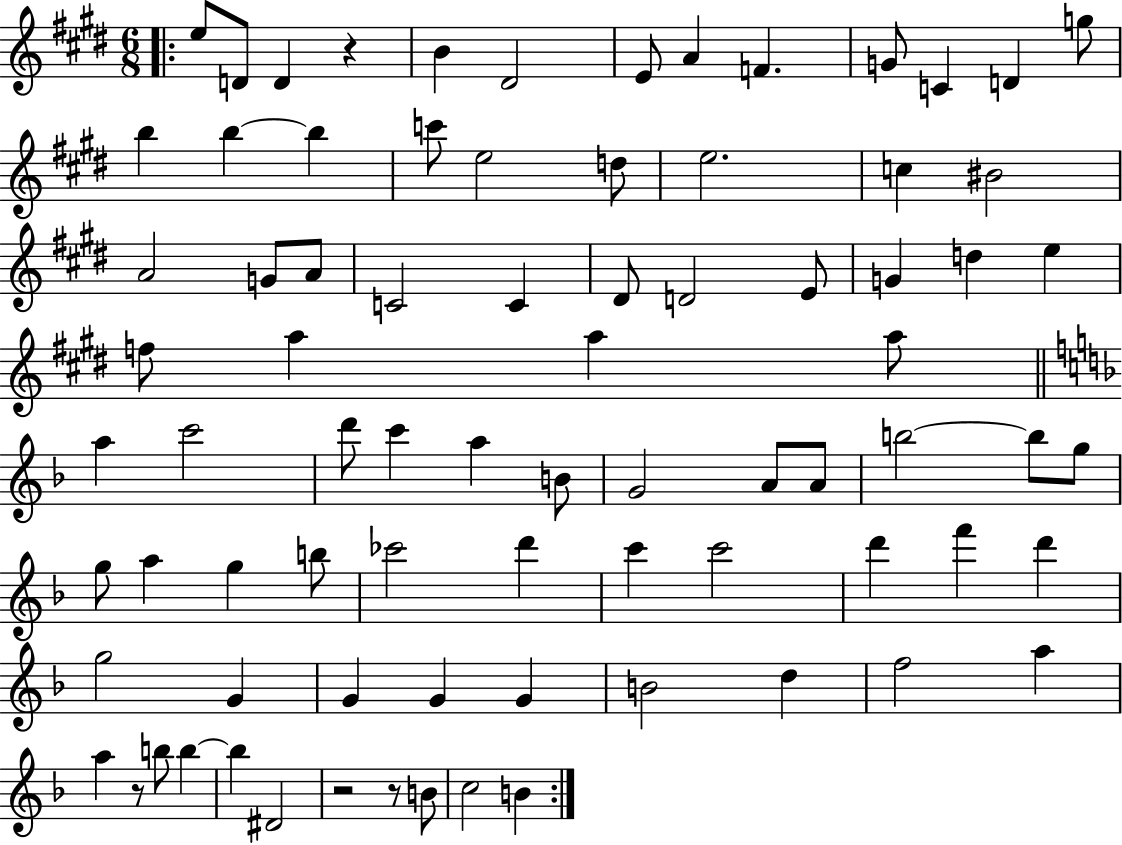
{
  \clef treble
  \numericTimeSignature
  \time 6/8
  \key e \major
  \repeat volta 2 { \bar ".|:" e''8 d'8 d'4 r4 | b'4 dis'2 | e'8 a'4 f'4. | g'8 c'4 d'4 g''8 | \break b''4 b''4~ b''4 | c'''8 e''2 d''8 | e''2. | c''4 bis'2 | \break a'2 g'8 a'8 | c'2 c'4 | dis'8 d'2 e'8 | g'4 d''4 e''4 | \break f''8 a''4 a''4 a''8 | \bar "||" \break \key f \major a''4 c'''2 | d'''8 c'''4 a''4 b'8 | g'2 a'8 a'8 | b''2~ b''8 g''8 | \break g''8 a''4 g''4 b''8 | ces'''2 d'''4 | c'''4 c'''2 | d'''4 f'''4 d'''4 | \break g''2 g'4 | g'4 g'4 g'4 | b'2 d''4 | f''2 a''4 | \break a''4 r8 b''8 b''4~ | b''4 dis'2 | r2 r8 b'8 | c''2 b'4 | \break }
}